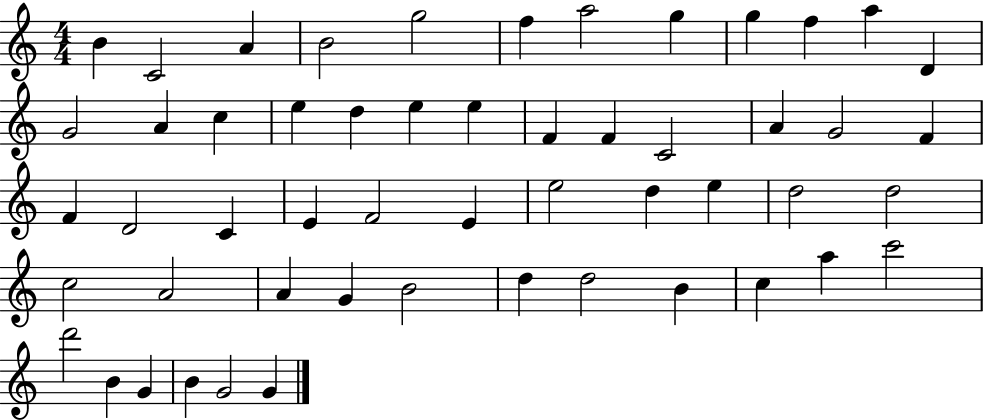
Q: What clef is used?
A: treble